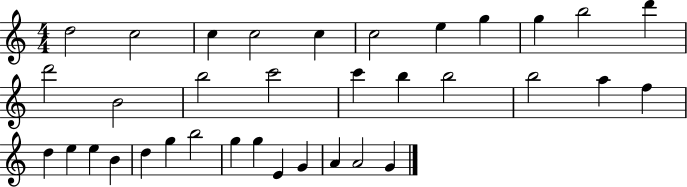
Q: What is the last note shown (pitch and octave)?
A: G4